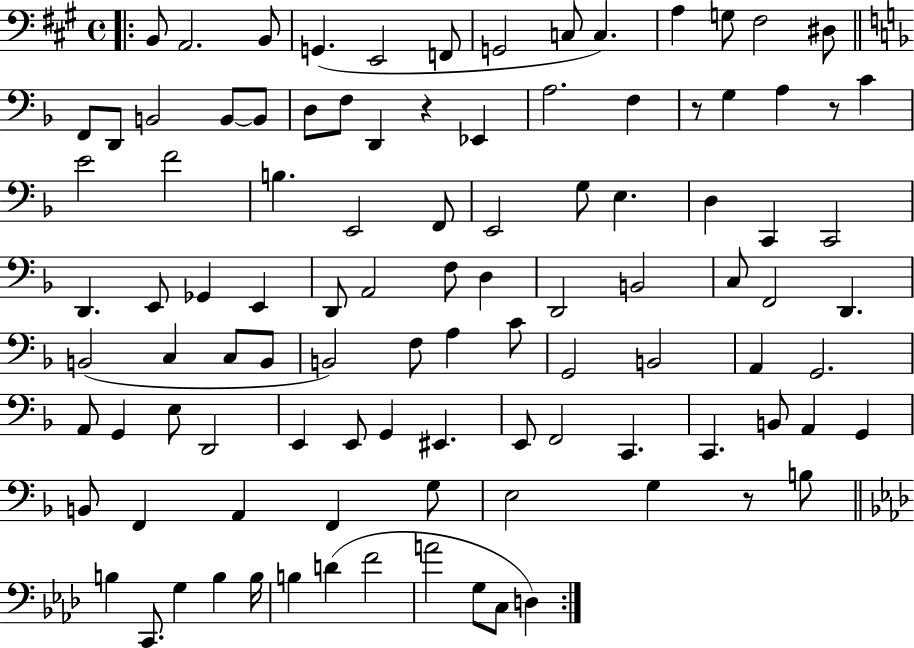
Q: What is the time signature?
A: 4/4